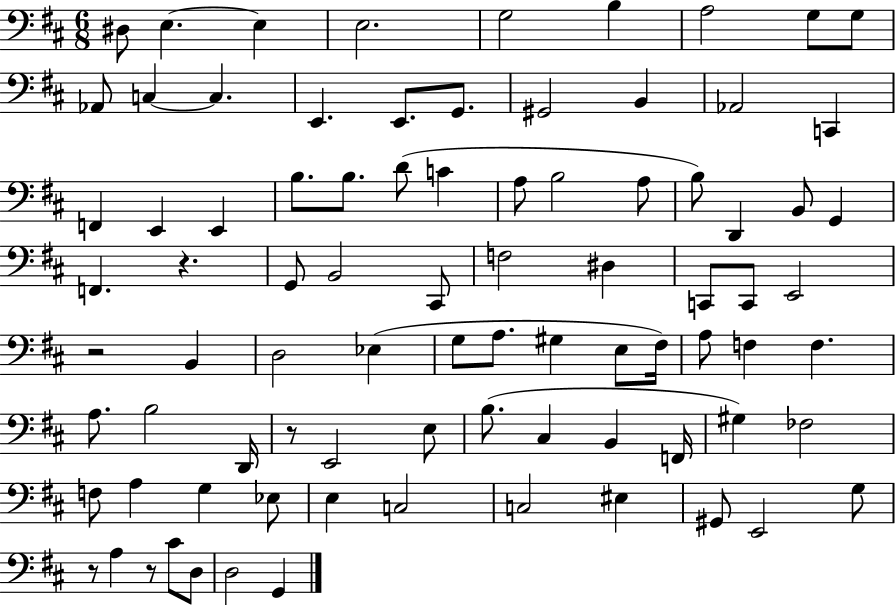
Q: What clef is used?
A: bass